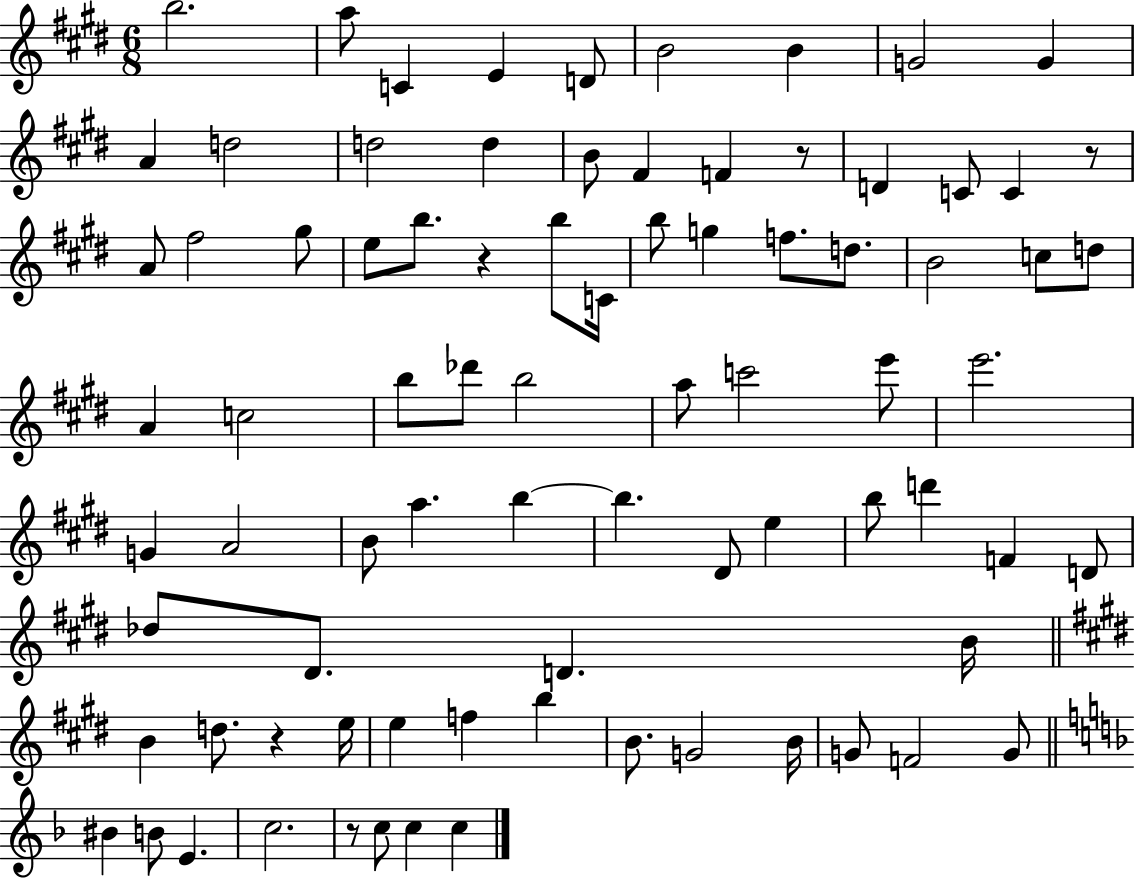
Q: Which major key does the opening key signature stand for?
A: E major